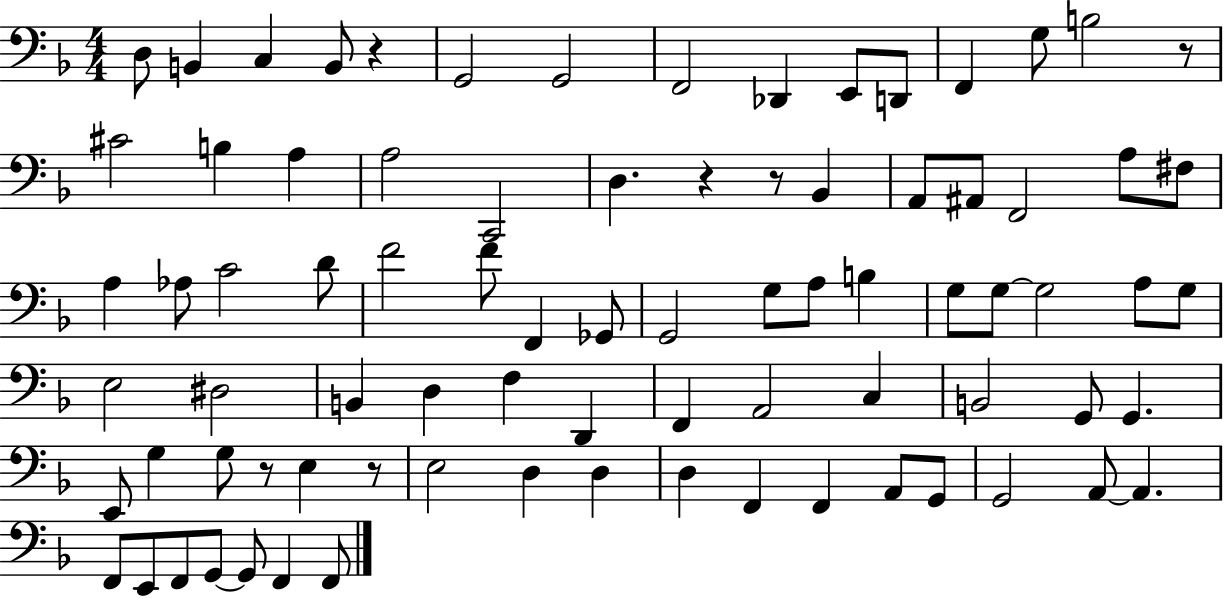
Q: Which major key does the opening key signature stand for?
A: F major